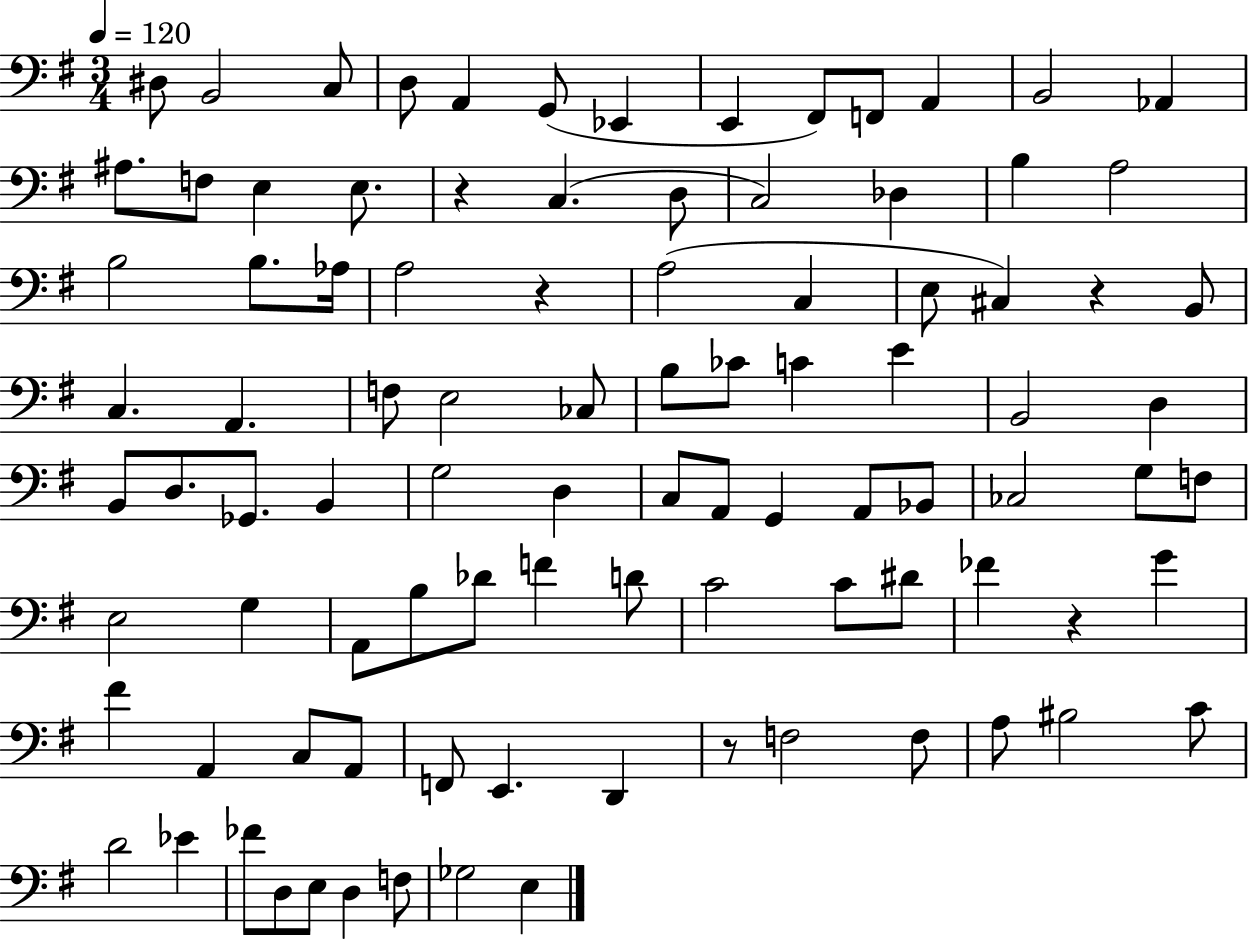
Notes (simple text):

D#3/e B2/h C3/e D3/e A2/q G2/e Eb2/q E2/q F#2/e F2/e A2/q B2/h Ab2/q A#3/e. F3/e E3/q E3/e. R/q C3/q. D3/e C3/h Db3/q B3/q A3/h B3/h B3/e. Ab3/s A3/h R/q A3/h C3/q E3/e C#3/q R/q B2/e C3/q. A2/q. F3/e E3/h Cb3/e B3/e Cb4/e C4/q E4/q B2/h D3/q B2/e D3/e. Gb2/e. B2/q G3/h D3/q C3/e A2/e G2/q A2/e Bb2/e Cb3/h G3/e F3/e E3/h G3/q A2/e B3/e Db4/e F4/q D4/e C4/h C4/e D#4/e Fb4/q R/q G4/q F#4/q A2/q C3/e A2/e F2/e E2/q. D2/q R/e F3/h F3/e A3/e B#3/h C4/e D4/h Eb4/q Fb4/e D3/e E3/e D3/q F3/e Gb3/h E3/q